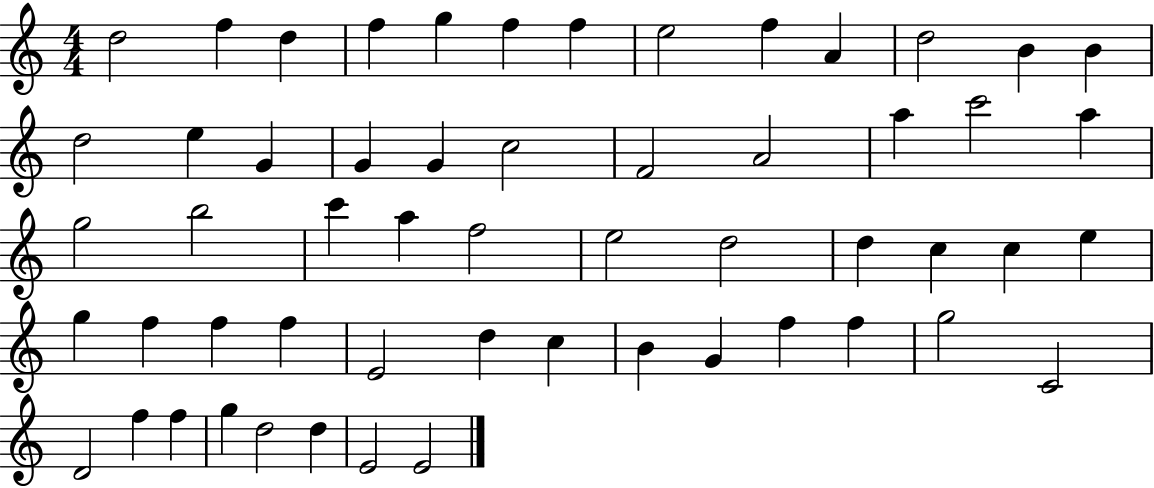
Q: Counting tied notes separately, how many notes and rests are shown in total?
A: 56